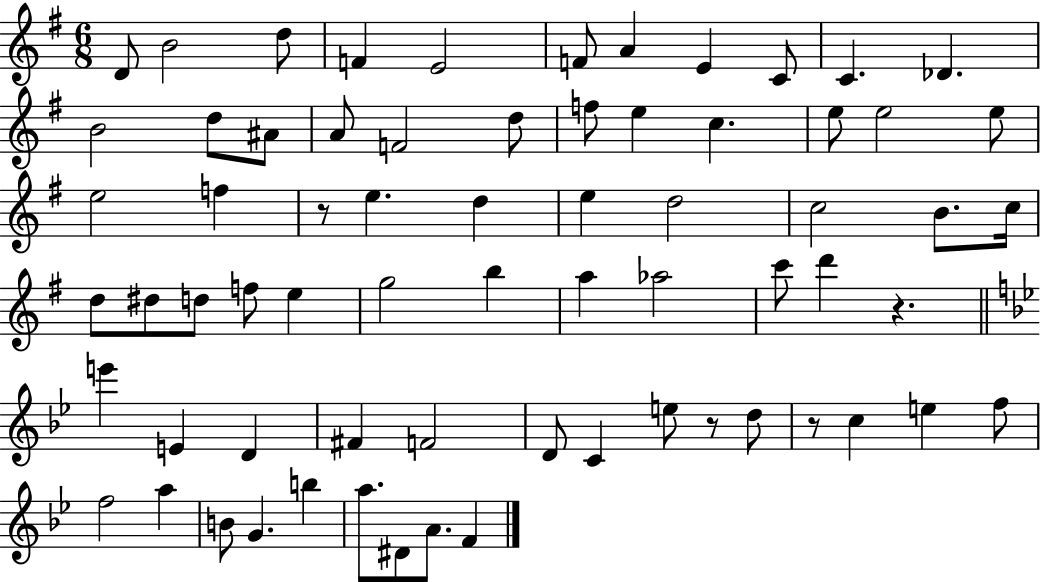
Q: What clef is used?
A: treble